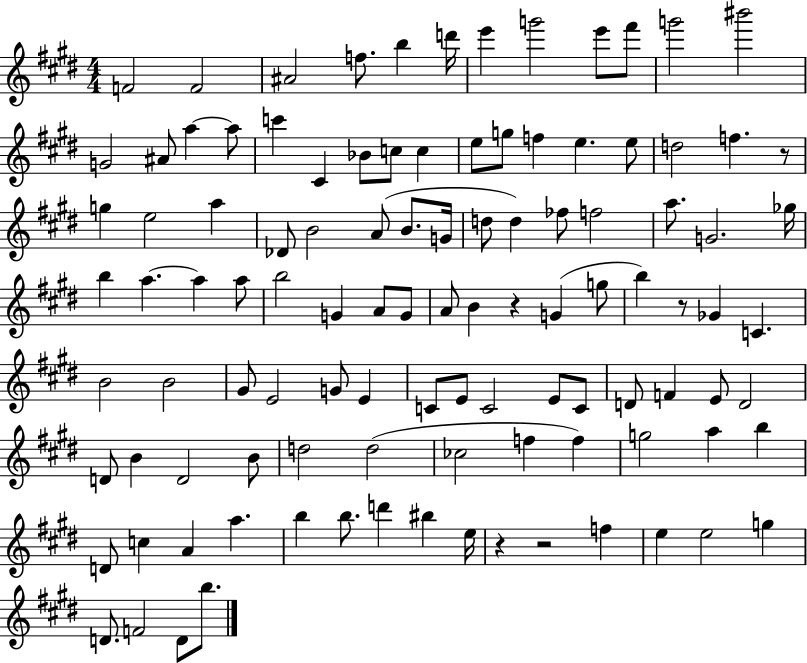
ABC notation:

X:1
T:
M:4/4
L:1/8
K:E
=F4 =F4 | ^A4 =f3/2 b2 =d'/2 | e'2 =g'4 e' f' | =g'4 ^b'4 |
=G4 ^A =a2- =a | =c'2 ^C2 _B =c =c2 | e =g =f2 e3 e | =d4 =f3 z |
=g2 e4 a2 | _D B4 (A B3/2 =G/2 | =d =d2) _f =f4 | a3/2 =G6 _g/2 |
b2 a3- a2 a | b4 =G2 A =G | A B2 z2 (=G2 =g | b2) z _G2 =C3 |
B4 B4 | G E4 =G E2 | =C E =C4 E =C | =D =F2 E =D4 |
=D B2 =D4 B | =d4 (=d4 | _c4 =f2 =f2) | =g4 a2 b2 |
=D =c2 A2 a3 | b2 b3/2 =d'2 ^b2 e/2 | z2 z4 =f2 | e2 e4 =g2 |
=D3/2 =F4 =D b3/2 |]